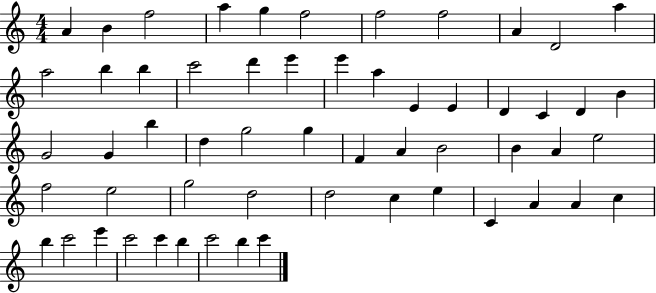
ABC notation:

X:1
T:
M:4/4
L:1/8
K:C
A2 B2 f4 | a2 g2 f4 | f4 f4 | A2 D4 a2 |
a4 b2 b2 | c'4 d'2 e'2 | e'2 a2 E2 E2 | D2 C2 D2 B2 |
G4 G2 b2 | d2 g4 g2 | F2 A2 B4 | B2 A2 e4 |
f4 e4 | g4 d4 | d4 c2 e2 | C2 A2 A2 c2 |
b2 c'4 e'2 | c'4 c'2 b2 | c'4 b2 c'2 |]